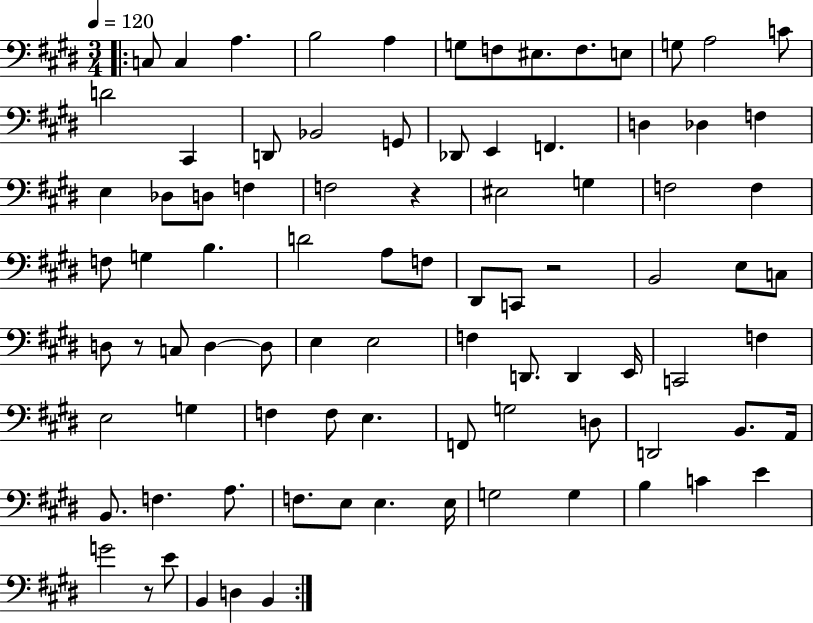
C3/e C3/q A3/q. B3/h A3/q G3/e F3/e E#3/e. F3/e. E3/e G3/e A3/h C4/e D4/h C#2/q D2/e Bb2/h G2/e Db2/e E2/q F2/q. D3/q Db3/q F3/q E3/q Db3/e D3/e F3/q F3/h R/q E#3/h G3/q F3/h F3/q F3/e G3/q B3/q. D4/h A3/e F3/e D#2/e C2/e R/h B2/h E3/e C3/e D3/e R/e C3/e D3/q D3/e E3/q E3/h F3/q D2/e. D2/q E2/s C2/h F3/q E3/h G3/q F3/q F3/e E3/q. F2/e G3/h D3/e D2/h B2/e. A2/s B2/e. F3/q. A3/e. F3/e. E3/e E3/q. E3/s G3/h G3/q B3/q C4/q E4/q G4/h R/e E4/e B2/q D3/q B2/q